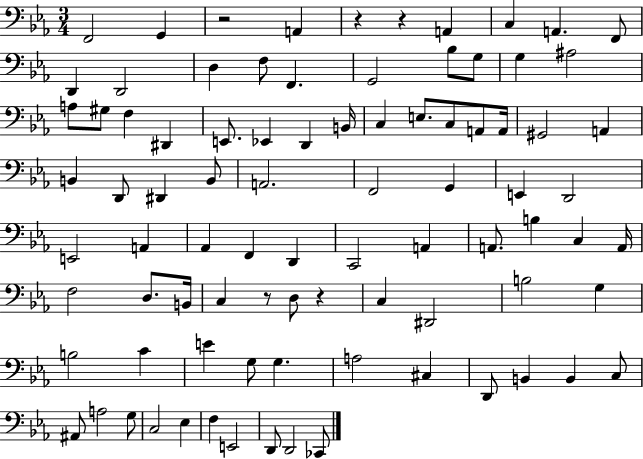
{
  \clef bass
  \numericTimeSignature
  \time 3/4
  \key ees \major
  f,2 g,4 | r2 a,4 | r4 r4 a,4 | c4 a,4. f,8 | \break d,4 d,2 | d4 f8 f,4. | g,2 bes8 g8 | g4 ais2 | \break a8 gis8 f4 dis,4 | e,8. ees,4 d,4 b,16 | c4 e8. c8 a,8 a,16 | gis,2 a,4 | \break b,4 d,8 dis,4 b,8 | a,2. | f,2 g,4 | e,4 d,2 | \break e,2 a,4 | aes,4 f,4 d,4 | c,2 a,4 | a,8. b4 c4 a,16 | \break f2 d8. b,16 | c4 r8 d8 r4 | c4 dis,2 | b2 g4 | \break b2 c'4 | e'4 g8 g4. | a2 cis4 | d,8 b,4 b,4 c8 | \break ais,8 a2 g8 | c2 ees4 | f4 e,2 | d,8 d,2 ces,8 | \break \bar "|."
}